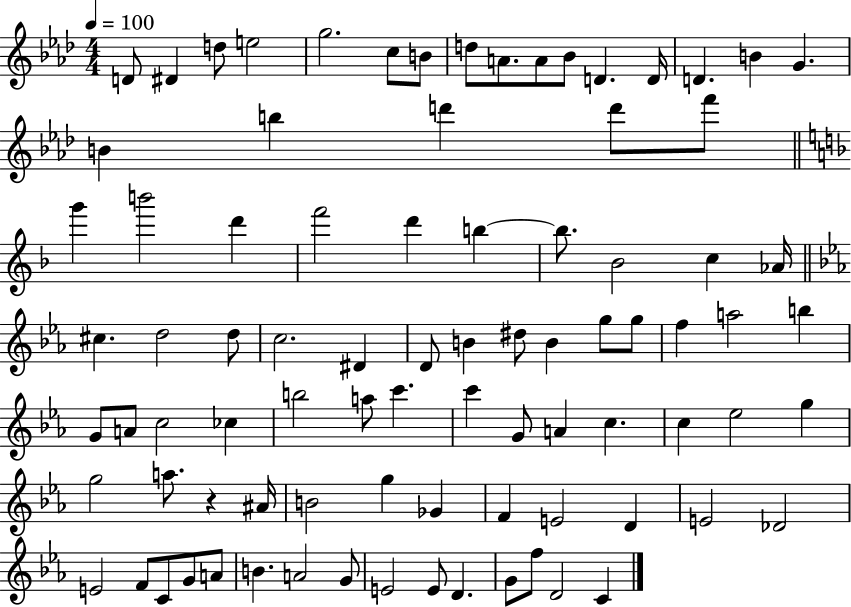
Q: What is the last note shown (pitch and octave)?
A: C4